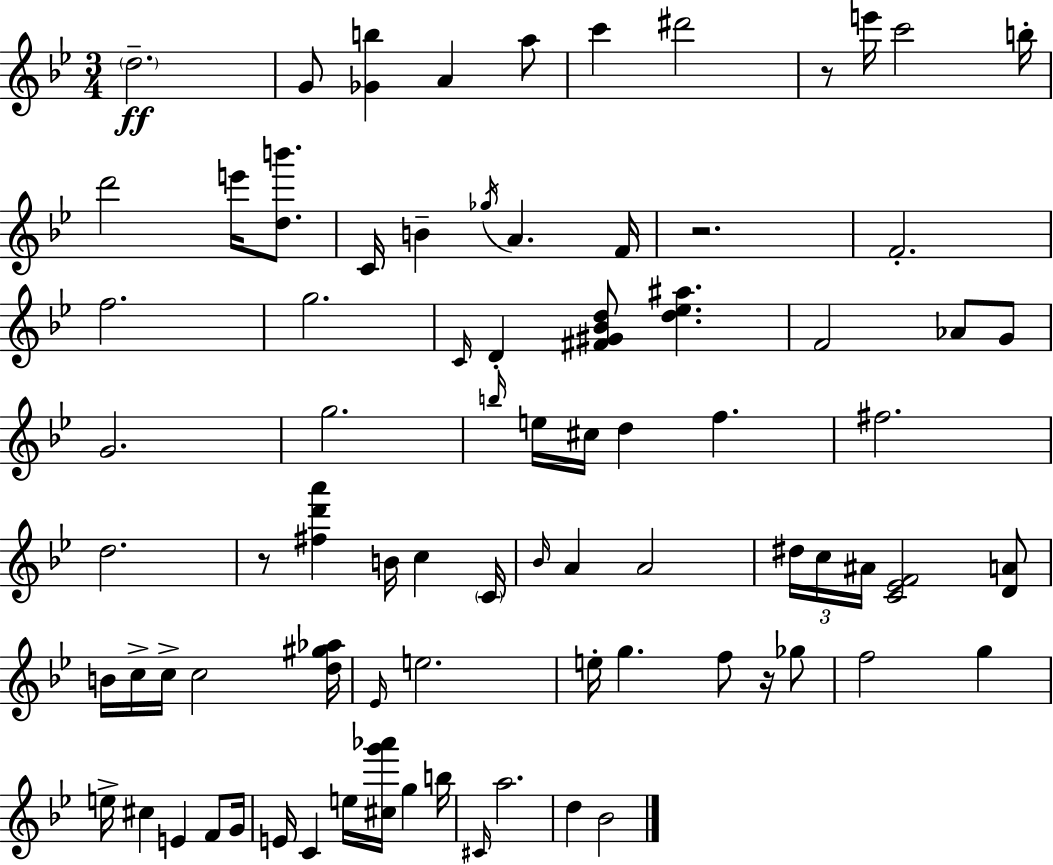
X:1
T:
M:3/4
L:1/8
K:Bb
!ff!!tenuto!d6 | G [_G=b]2 A2 a | c'2 ^d'4 | z =e'/2 c'4 .=b/2 |
d'4 =e'/2 [d=b']3/2 | C/2 !tenuto!=B2 {/_g/2} A3 F/2 | z6 | .F6 |
f6 | g6 | {C/2} .D2 [^F^GBd] [de^a]3 | F4 _A G |
G6 | g6 | {=b/2} =e/2 ^c/2 d2 f3 | ^f6 |
d6 | z [^fd'a']2 =B/2 c2 C/2 | {B/2} A2 A4 | (3^d/2 c/2 ^A/2 [CEF]4 [=D=A] |
=B/2 !accent!c/2 !accent!c/2 c4 [d^g_a]/2 | {E/2} =e6 | .=e/2 g3 f z/2 _g | f4 g2 |
!accent!=e/2 ^c2 =E2 F G/2 | =E/2 C2 =e/2 [^cg'_a']/2 g2 =b/2 | {^C/2} a6 | d2 B4 |]